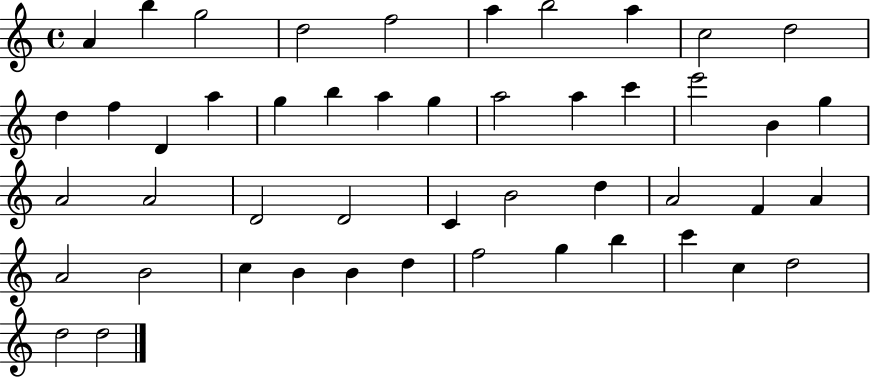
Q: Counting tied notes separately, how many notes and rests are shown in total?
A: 48